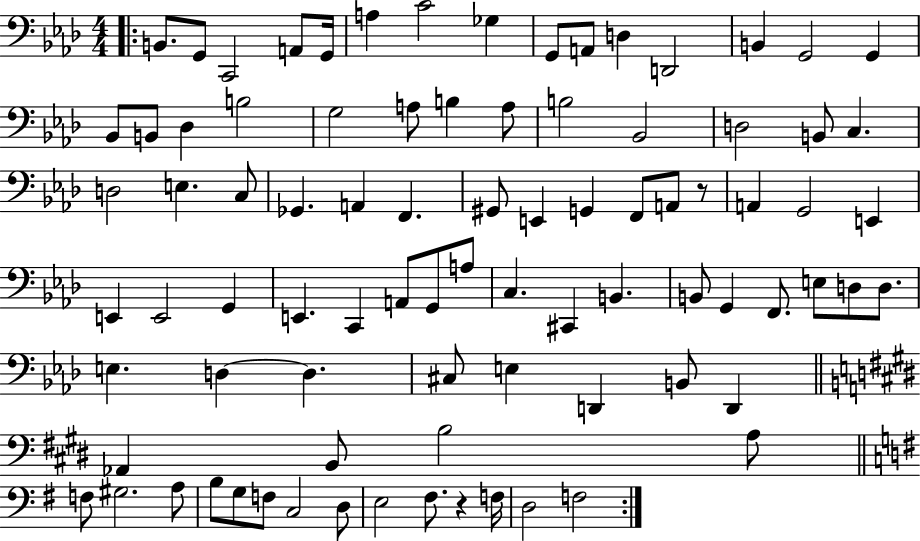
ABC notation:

X:1
T:
M:4/4
L:1/8
K:Ab clef=bass
|: =B,,3/2 G,, C,,4 =A,, G,,/2 | =A,2 C4 _G,2 | G,, =A,, =D,2 =D,,4 | =B,,2 G,,4 G,,2 |
B,, =B,, D,2 =B,4 | G,4 =A, =B,2 =A, | =B,4 _B,,4 | =D,4 =B,, C,3 |
=D,4 =E,3 C, | _G,,3 =A,,2 F,,3 | ^G,, =E,,2 =G,,2 F,, =A,, z | =A,,2 G,,4 =E,,2 |
=E,,2 =E,,4 G,,2 | =E,,3 C,,2 =A,, G,, =A, | C,3 ^C,,2 =B,,3 | =B,, G,,2 F,,3/2 =E, =D, =D,3/2 |
=E,3 =D,2- =D,3 | ^C, =E,2 =D,,2 =B,, =D,,2 ||
K:E clef=bass
_A,,2 B,, B,4 =A, ||
K:G clef=bass
=F, ^G,6 A, | B, G, =F, C,4 D, | E,4 F,3/2 z2 =F,/2 | D,4 =F,4 :|